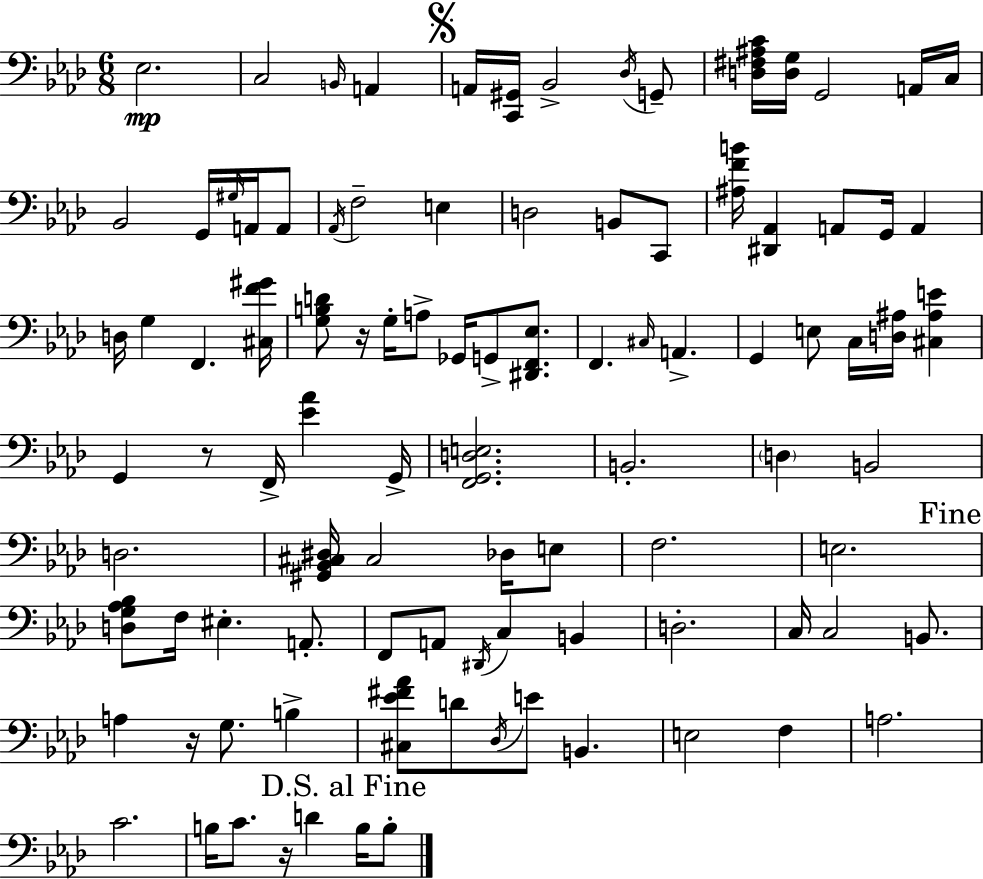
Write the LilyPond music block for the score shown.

{
  \clef bass
  \numericTimeSignature
  \time 6/8
  \key aes \major
  ees2.\mp | c2 \grace { b,16 } a,4 | \mark \markup { \musicglyph "scripts.segno" } a,16 <c, gis,>16 bes,2-> \acciaccatura { des16 } g,8-- | <d fis ais c'>16 <d g>16 g,2 a,16 c16 | \break bes,2 g,16 \grace { gis16 } a,16 a,8 | \acciaccatura { aes,16 } f2-- e4 | d2 b,8 c,8 | <ais f' b'>16 <dis, aes,>4 a,8 g,16 a,4 | \break d16 g4 f,4. <cis f' gis'>16 | <g b d'>8 r16 g16-. a8-> ges,16 g,8-> <dis, f, ees>8. | f,4. \grace { cis16 } a,4.-> | g,4 e8 c16 <d ais>16 <cis ais e'>4 | \break g,4 r8 f,16-> <ees' aes'>4 g,16-> | <f, g, d e>2. | b,2.-. | \parenthesize d4 b,2 | \break d2. | <gis, bes, cis dis>16 cis2 des16 e8 | f2. | e2. | \break \once \override Score.RehearsalMark.break-visibility = #begin-of-line-invisible \once \override Score.RehearsalMark.self-alignment-X = #RIGHT \mark "Fine" <d g aes bes>8 f16 eis4.-. a,8.-. | f,8 a,8 \acciaccatura { dis,16 } c4 b,4 | d2.-. | c16 c2 b,8. | \break a4 r16 g8. b4-> | <cis ees' fis' aes'>8 d'8 \acciaccatura { des16 } e'8 b,4. | e2 f4 | a2. | \break c'2. | b16 c'8. r16 d'4 b16 b8-. | \once \override Score.RehearsalMark.break-visibility = #begin-of-line-invisible \once \override Score.RehearsalMark.self-alignment-X = #RIGHT \mark "D.S. al Fine" \bar "|."
}